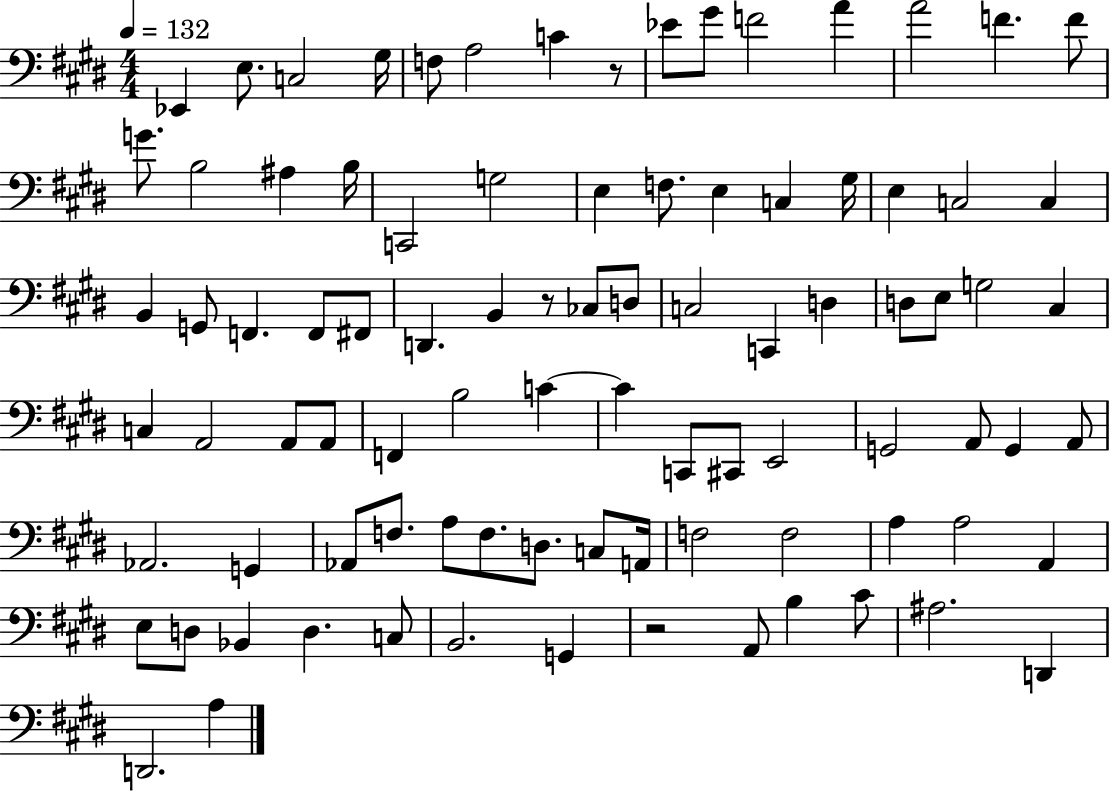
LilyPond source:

{
  \clef bass
  \numericTimeSignature
  \time 4/4
  \key e \major
  \tempo 4 = 132
  ees,4 e8. c2 gis16 | f8 a2 c'4 r8 | ees'8 gis'8 f'2 a'4 | a'2 f'4. f'8 | \break g'8. b2 ais4 b16 | c,2 g2 | e4 f8. e4 c4 gis16 | e4 c2 c4 | \break b,4 g,8 f,4. f,8 fis,8 | d,4. b,4 r8 ces8 d8 | c2 c,4 d4 | d8 e8 g2 cis4 | \break c4 a,2 a,8 a,8 | f,4 b2 c'4~ | c'4 c,8 cis,8 e,2 | g,2 a,8 g,4 a,8 | \break aes,2. g,4 | aes,8 f8. a8 f8. d8. c8 a,16 | f2 f2 | a4 a2 a,4 | \break e8 d8 bes,4 d4. c8 | b,2. g,4 | r2 a,8 b4 cis'8 | ais2. d,4 | \break d,2. a4 | \bar "|."
}